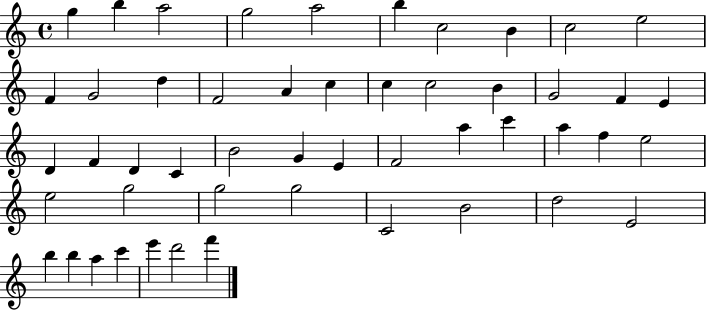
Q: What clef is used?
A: treble